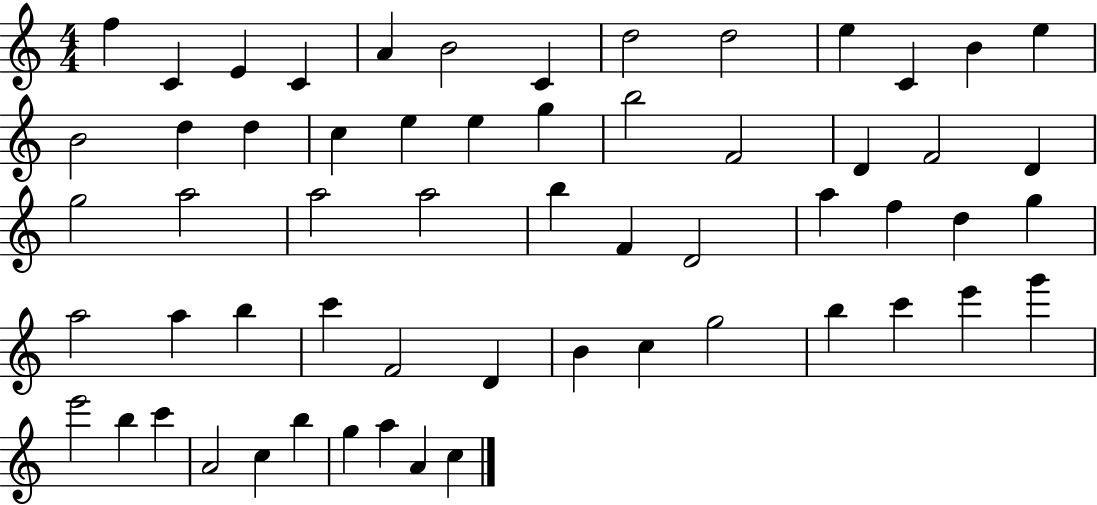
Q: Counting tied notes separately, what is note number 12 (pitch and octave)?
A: B4